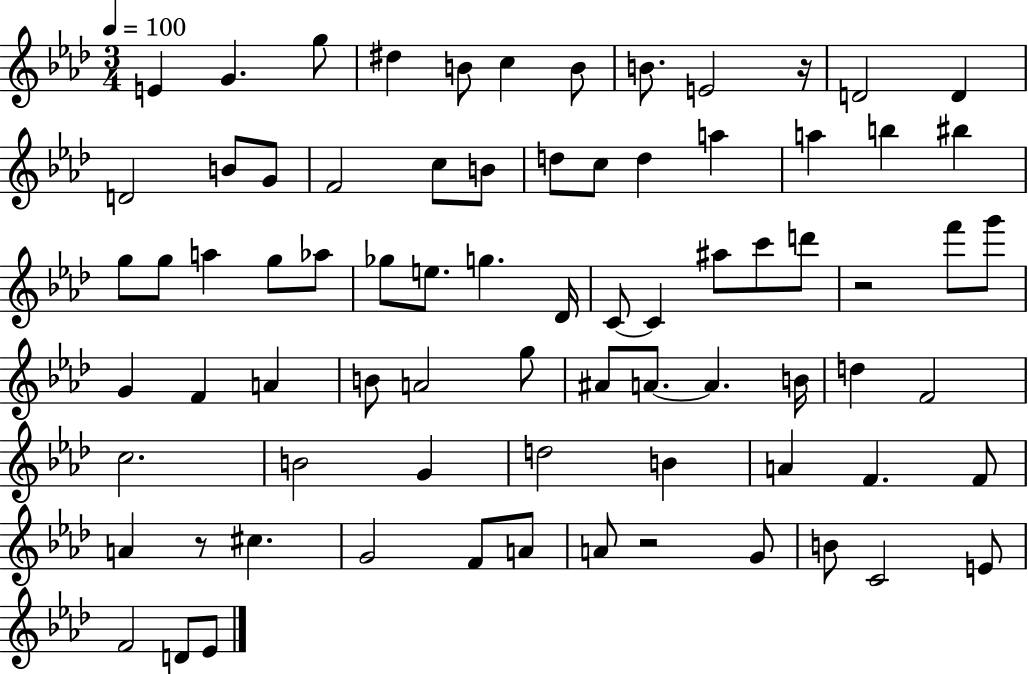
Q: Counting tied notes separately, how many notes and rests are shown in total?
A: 77